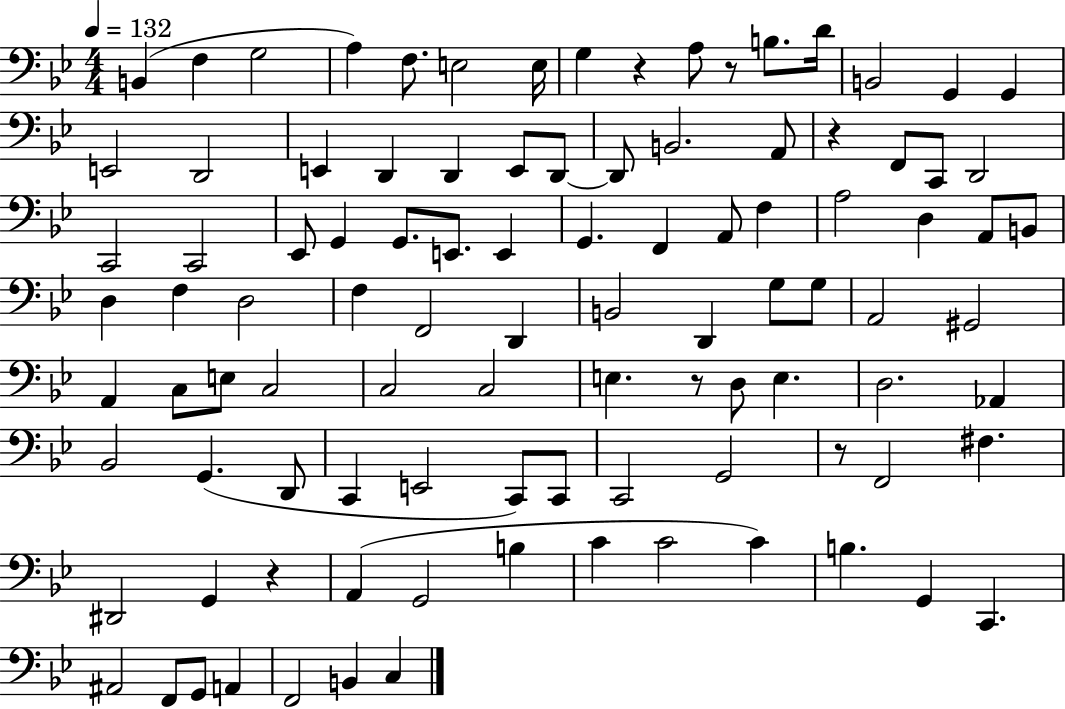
X:1
T:
M:4/4
L:1/8
Q:1/4=132
K:Bb clef=bass
(=B,,2 F,2 G,4 | A,2) F,3/2 =E,4 =E,/2 | G,2 z2 A, z =B,3/2 D/2 | =B,,4 G,,2 G,,2 |
=E,,4 D,,4 | =E,,2 D,,2 D,,2 =E,, D,,- | D,, =B,,6 A,, | z2 F,, C,, D,,4 |
C,,4 C,,4 | E,, G,,2 G,,3/2 =E,,3/2 =E,,2 | G,,3 F,,2 A,, F,2 | A,4 D,2 A,, =B,, |
D,2 F,2 D,4 | F,2 F,,4 D,,2 | =B,,4 D,,2 G, G, | A,,4 ^G,,4 |
A,,2 C, =E, C,4 | C,4 C,4 | =E,3 z D, =E,3 | D,6 _A,,2 |
B,,4 (G,,3 D,, | C,,2 =E,,4 C,,) C,, | C,,4 G,,4 | z F,,4 ^F,3 |
^D,,4 G,,2 z2 | (A,,2 G,,4 =B,2 | C2 C4 C2) | =B,3 G,,2 C,,3 |
^A,,4 F,, G,, =A,,2 | F,,4 =B,,2 C,2 |]